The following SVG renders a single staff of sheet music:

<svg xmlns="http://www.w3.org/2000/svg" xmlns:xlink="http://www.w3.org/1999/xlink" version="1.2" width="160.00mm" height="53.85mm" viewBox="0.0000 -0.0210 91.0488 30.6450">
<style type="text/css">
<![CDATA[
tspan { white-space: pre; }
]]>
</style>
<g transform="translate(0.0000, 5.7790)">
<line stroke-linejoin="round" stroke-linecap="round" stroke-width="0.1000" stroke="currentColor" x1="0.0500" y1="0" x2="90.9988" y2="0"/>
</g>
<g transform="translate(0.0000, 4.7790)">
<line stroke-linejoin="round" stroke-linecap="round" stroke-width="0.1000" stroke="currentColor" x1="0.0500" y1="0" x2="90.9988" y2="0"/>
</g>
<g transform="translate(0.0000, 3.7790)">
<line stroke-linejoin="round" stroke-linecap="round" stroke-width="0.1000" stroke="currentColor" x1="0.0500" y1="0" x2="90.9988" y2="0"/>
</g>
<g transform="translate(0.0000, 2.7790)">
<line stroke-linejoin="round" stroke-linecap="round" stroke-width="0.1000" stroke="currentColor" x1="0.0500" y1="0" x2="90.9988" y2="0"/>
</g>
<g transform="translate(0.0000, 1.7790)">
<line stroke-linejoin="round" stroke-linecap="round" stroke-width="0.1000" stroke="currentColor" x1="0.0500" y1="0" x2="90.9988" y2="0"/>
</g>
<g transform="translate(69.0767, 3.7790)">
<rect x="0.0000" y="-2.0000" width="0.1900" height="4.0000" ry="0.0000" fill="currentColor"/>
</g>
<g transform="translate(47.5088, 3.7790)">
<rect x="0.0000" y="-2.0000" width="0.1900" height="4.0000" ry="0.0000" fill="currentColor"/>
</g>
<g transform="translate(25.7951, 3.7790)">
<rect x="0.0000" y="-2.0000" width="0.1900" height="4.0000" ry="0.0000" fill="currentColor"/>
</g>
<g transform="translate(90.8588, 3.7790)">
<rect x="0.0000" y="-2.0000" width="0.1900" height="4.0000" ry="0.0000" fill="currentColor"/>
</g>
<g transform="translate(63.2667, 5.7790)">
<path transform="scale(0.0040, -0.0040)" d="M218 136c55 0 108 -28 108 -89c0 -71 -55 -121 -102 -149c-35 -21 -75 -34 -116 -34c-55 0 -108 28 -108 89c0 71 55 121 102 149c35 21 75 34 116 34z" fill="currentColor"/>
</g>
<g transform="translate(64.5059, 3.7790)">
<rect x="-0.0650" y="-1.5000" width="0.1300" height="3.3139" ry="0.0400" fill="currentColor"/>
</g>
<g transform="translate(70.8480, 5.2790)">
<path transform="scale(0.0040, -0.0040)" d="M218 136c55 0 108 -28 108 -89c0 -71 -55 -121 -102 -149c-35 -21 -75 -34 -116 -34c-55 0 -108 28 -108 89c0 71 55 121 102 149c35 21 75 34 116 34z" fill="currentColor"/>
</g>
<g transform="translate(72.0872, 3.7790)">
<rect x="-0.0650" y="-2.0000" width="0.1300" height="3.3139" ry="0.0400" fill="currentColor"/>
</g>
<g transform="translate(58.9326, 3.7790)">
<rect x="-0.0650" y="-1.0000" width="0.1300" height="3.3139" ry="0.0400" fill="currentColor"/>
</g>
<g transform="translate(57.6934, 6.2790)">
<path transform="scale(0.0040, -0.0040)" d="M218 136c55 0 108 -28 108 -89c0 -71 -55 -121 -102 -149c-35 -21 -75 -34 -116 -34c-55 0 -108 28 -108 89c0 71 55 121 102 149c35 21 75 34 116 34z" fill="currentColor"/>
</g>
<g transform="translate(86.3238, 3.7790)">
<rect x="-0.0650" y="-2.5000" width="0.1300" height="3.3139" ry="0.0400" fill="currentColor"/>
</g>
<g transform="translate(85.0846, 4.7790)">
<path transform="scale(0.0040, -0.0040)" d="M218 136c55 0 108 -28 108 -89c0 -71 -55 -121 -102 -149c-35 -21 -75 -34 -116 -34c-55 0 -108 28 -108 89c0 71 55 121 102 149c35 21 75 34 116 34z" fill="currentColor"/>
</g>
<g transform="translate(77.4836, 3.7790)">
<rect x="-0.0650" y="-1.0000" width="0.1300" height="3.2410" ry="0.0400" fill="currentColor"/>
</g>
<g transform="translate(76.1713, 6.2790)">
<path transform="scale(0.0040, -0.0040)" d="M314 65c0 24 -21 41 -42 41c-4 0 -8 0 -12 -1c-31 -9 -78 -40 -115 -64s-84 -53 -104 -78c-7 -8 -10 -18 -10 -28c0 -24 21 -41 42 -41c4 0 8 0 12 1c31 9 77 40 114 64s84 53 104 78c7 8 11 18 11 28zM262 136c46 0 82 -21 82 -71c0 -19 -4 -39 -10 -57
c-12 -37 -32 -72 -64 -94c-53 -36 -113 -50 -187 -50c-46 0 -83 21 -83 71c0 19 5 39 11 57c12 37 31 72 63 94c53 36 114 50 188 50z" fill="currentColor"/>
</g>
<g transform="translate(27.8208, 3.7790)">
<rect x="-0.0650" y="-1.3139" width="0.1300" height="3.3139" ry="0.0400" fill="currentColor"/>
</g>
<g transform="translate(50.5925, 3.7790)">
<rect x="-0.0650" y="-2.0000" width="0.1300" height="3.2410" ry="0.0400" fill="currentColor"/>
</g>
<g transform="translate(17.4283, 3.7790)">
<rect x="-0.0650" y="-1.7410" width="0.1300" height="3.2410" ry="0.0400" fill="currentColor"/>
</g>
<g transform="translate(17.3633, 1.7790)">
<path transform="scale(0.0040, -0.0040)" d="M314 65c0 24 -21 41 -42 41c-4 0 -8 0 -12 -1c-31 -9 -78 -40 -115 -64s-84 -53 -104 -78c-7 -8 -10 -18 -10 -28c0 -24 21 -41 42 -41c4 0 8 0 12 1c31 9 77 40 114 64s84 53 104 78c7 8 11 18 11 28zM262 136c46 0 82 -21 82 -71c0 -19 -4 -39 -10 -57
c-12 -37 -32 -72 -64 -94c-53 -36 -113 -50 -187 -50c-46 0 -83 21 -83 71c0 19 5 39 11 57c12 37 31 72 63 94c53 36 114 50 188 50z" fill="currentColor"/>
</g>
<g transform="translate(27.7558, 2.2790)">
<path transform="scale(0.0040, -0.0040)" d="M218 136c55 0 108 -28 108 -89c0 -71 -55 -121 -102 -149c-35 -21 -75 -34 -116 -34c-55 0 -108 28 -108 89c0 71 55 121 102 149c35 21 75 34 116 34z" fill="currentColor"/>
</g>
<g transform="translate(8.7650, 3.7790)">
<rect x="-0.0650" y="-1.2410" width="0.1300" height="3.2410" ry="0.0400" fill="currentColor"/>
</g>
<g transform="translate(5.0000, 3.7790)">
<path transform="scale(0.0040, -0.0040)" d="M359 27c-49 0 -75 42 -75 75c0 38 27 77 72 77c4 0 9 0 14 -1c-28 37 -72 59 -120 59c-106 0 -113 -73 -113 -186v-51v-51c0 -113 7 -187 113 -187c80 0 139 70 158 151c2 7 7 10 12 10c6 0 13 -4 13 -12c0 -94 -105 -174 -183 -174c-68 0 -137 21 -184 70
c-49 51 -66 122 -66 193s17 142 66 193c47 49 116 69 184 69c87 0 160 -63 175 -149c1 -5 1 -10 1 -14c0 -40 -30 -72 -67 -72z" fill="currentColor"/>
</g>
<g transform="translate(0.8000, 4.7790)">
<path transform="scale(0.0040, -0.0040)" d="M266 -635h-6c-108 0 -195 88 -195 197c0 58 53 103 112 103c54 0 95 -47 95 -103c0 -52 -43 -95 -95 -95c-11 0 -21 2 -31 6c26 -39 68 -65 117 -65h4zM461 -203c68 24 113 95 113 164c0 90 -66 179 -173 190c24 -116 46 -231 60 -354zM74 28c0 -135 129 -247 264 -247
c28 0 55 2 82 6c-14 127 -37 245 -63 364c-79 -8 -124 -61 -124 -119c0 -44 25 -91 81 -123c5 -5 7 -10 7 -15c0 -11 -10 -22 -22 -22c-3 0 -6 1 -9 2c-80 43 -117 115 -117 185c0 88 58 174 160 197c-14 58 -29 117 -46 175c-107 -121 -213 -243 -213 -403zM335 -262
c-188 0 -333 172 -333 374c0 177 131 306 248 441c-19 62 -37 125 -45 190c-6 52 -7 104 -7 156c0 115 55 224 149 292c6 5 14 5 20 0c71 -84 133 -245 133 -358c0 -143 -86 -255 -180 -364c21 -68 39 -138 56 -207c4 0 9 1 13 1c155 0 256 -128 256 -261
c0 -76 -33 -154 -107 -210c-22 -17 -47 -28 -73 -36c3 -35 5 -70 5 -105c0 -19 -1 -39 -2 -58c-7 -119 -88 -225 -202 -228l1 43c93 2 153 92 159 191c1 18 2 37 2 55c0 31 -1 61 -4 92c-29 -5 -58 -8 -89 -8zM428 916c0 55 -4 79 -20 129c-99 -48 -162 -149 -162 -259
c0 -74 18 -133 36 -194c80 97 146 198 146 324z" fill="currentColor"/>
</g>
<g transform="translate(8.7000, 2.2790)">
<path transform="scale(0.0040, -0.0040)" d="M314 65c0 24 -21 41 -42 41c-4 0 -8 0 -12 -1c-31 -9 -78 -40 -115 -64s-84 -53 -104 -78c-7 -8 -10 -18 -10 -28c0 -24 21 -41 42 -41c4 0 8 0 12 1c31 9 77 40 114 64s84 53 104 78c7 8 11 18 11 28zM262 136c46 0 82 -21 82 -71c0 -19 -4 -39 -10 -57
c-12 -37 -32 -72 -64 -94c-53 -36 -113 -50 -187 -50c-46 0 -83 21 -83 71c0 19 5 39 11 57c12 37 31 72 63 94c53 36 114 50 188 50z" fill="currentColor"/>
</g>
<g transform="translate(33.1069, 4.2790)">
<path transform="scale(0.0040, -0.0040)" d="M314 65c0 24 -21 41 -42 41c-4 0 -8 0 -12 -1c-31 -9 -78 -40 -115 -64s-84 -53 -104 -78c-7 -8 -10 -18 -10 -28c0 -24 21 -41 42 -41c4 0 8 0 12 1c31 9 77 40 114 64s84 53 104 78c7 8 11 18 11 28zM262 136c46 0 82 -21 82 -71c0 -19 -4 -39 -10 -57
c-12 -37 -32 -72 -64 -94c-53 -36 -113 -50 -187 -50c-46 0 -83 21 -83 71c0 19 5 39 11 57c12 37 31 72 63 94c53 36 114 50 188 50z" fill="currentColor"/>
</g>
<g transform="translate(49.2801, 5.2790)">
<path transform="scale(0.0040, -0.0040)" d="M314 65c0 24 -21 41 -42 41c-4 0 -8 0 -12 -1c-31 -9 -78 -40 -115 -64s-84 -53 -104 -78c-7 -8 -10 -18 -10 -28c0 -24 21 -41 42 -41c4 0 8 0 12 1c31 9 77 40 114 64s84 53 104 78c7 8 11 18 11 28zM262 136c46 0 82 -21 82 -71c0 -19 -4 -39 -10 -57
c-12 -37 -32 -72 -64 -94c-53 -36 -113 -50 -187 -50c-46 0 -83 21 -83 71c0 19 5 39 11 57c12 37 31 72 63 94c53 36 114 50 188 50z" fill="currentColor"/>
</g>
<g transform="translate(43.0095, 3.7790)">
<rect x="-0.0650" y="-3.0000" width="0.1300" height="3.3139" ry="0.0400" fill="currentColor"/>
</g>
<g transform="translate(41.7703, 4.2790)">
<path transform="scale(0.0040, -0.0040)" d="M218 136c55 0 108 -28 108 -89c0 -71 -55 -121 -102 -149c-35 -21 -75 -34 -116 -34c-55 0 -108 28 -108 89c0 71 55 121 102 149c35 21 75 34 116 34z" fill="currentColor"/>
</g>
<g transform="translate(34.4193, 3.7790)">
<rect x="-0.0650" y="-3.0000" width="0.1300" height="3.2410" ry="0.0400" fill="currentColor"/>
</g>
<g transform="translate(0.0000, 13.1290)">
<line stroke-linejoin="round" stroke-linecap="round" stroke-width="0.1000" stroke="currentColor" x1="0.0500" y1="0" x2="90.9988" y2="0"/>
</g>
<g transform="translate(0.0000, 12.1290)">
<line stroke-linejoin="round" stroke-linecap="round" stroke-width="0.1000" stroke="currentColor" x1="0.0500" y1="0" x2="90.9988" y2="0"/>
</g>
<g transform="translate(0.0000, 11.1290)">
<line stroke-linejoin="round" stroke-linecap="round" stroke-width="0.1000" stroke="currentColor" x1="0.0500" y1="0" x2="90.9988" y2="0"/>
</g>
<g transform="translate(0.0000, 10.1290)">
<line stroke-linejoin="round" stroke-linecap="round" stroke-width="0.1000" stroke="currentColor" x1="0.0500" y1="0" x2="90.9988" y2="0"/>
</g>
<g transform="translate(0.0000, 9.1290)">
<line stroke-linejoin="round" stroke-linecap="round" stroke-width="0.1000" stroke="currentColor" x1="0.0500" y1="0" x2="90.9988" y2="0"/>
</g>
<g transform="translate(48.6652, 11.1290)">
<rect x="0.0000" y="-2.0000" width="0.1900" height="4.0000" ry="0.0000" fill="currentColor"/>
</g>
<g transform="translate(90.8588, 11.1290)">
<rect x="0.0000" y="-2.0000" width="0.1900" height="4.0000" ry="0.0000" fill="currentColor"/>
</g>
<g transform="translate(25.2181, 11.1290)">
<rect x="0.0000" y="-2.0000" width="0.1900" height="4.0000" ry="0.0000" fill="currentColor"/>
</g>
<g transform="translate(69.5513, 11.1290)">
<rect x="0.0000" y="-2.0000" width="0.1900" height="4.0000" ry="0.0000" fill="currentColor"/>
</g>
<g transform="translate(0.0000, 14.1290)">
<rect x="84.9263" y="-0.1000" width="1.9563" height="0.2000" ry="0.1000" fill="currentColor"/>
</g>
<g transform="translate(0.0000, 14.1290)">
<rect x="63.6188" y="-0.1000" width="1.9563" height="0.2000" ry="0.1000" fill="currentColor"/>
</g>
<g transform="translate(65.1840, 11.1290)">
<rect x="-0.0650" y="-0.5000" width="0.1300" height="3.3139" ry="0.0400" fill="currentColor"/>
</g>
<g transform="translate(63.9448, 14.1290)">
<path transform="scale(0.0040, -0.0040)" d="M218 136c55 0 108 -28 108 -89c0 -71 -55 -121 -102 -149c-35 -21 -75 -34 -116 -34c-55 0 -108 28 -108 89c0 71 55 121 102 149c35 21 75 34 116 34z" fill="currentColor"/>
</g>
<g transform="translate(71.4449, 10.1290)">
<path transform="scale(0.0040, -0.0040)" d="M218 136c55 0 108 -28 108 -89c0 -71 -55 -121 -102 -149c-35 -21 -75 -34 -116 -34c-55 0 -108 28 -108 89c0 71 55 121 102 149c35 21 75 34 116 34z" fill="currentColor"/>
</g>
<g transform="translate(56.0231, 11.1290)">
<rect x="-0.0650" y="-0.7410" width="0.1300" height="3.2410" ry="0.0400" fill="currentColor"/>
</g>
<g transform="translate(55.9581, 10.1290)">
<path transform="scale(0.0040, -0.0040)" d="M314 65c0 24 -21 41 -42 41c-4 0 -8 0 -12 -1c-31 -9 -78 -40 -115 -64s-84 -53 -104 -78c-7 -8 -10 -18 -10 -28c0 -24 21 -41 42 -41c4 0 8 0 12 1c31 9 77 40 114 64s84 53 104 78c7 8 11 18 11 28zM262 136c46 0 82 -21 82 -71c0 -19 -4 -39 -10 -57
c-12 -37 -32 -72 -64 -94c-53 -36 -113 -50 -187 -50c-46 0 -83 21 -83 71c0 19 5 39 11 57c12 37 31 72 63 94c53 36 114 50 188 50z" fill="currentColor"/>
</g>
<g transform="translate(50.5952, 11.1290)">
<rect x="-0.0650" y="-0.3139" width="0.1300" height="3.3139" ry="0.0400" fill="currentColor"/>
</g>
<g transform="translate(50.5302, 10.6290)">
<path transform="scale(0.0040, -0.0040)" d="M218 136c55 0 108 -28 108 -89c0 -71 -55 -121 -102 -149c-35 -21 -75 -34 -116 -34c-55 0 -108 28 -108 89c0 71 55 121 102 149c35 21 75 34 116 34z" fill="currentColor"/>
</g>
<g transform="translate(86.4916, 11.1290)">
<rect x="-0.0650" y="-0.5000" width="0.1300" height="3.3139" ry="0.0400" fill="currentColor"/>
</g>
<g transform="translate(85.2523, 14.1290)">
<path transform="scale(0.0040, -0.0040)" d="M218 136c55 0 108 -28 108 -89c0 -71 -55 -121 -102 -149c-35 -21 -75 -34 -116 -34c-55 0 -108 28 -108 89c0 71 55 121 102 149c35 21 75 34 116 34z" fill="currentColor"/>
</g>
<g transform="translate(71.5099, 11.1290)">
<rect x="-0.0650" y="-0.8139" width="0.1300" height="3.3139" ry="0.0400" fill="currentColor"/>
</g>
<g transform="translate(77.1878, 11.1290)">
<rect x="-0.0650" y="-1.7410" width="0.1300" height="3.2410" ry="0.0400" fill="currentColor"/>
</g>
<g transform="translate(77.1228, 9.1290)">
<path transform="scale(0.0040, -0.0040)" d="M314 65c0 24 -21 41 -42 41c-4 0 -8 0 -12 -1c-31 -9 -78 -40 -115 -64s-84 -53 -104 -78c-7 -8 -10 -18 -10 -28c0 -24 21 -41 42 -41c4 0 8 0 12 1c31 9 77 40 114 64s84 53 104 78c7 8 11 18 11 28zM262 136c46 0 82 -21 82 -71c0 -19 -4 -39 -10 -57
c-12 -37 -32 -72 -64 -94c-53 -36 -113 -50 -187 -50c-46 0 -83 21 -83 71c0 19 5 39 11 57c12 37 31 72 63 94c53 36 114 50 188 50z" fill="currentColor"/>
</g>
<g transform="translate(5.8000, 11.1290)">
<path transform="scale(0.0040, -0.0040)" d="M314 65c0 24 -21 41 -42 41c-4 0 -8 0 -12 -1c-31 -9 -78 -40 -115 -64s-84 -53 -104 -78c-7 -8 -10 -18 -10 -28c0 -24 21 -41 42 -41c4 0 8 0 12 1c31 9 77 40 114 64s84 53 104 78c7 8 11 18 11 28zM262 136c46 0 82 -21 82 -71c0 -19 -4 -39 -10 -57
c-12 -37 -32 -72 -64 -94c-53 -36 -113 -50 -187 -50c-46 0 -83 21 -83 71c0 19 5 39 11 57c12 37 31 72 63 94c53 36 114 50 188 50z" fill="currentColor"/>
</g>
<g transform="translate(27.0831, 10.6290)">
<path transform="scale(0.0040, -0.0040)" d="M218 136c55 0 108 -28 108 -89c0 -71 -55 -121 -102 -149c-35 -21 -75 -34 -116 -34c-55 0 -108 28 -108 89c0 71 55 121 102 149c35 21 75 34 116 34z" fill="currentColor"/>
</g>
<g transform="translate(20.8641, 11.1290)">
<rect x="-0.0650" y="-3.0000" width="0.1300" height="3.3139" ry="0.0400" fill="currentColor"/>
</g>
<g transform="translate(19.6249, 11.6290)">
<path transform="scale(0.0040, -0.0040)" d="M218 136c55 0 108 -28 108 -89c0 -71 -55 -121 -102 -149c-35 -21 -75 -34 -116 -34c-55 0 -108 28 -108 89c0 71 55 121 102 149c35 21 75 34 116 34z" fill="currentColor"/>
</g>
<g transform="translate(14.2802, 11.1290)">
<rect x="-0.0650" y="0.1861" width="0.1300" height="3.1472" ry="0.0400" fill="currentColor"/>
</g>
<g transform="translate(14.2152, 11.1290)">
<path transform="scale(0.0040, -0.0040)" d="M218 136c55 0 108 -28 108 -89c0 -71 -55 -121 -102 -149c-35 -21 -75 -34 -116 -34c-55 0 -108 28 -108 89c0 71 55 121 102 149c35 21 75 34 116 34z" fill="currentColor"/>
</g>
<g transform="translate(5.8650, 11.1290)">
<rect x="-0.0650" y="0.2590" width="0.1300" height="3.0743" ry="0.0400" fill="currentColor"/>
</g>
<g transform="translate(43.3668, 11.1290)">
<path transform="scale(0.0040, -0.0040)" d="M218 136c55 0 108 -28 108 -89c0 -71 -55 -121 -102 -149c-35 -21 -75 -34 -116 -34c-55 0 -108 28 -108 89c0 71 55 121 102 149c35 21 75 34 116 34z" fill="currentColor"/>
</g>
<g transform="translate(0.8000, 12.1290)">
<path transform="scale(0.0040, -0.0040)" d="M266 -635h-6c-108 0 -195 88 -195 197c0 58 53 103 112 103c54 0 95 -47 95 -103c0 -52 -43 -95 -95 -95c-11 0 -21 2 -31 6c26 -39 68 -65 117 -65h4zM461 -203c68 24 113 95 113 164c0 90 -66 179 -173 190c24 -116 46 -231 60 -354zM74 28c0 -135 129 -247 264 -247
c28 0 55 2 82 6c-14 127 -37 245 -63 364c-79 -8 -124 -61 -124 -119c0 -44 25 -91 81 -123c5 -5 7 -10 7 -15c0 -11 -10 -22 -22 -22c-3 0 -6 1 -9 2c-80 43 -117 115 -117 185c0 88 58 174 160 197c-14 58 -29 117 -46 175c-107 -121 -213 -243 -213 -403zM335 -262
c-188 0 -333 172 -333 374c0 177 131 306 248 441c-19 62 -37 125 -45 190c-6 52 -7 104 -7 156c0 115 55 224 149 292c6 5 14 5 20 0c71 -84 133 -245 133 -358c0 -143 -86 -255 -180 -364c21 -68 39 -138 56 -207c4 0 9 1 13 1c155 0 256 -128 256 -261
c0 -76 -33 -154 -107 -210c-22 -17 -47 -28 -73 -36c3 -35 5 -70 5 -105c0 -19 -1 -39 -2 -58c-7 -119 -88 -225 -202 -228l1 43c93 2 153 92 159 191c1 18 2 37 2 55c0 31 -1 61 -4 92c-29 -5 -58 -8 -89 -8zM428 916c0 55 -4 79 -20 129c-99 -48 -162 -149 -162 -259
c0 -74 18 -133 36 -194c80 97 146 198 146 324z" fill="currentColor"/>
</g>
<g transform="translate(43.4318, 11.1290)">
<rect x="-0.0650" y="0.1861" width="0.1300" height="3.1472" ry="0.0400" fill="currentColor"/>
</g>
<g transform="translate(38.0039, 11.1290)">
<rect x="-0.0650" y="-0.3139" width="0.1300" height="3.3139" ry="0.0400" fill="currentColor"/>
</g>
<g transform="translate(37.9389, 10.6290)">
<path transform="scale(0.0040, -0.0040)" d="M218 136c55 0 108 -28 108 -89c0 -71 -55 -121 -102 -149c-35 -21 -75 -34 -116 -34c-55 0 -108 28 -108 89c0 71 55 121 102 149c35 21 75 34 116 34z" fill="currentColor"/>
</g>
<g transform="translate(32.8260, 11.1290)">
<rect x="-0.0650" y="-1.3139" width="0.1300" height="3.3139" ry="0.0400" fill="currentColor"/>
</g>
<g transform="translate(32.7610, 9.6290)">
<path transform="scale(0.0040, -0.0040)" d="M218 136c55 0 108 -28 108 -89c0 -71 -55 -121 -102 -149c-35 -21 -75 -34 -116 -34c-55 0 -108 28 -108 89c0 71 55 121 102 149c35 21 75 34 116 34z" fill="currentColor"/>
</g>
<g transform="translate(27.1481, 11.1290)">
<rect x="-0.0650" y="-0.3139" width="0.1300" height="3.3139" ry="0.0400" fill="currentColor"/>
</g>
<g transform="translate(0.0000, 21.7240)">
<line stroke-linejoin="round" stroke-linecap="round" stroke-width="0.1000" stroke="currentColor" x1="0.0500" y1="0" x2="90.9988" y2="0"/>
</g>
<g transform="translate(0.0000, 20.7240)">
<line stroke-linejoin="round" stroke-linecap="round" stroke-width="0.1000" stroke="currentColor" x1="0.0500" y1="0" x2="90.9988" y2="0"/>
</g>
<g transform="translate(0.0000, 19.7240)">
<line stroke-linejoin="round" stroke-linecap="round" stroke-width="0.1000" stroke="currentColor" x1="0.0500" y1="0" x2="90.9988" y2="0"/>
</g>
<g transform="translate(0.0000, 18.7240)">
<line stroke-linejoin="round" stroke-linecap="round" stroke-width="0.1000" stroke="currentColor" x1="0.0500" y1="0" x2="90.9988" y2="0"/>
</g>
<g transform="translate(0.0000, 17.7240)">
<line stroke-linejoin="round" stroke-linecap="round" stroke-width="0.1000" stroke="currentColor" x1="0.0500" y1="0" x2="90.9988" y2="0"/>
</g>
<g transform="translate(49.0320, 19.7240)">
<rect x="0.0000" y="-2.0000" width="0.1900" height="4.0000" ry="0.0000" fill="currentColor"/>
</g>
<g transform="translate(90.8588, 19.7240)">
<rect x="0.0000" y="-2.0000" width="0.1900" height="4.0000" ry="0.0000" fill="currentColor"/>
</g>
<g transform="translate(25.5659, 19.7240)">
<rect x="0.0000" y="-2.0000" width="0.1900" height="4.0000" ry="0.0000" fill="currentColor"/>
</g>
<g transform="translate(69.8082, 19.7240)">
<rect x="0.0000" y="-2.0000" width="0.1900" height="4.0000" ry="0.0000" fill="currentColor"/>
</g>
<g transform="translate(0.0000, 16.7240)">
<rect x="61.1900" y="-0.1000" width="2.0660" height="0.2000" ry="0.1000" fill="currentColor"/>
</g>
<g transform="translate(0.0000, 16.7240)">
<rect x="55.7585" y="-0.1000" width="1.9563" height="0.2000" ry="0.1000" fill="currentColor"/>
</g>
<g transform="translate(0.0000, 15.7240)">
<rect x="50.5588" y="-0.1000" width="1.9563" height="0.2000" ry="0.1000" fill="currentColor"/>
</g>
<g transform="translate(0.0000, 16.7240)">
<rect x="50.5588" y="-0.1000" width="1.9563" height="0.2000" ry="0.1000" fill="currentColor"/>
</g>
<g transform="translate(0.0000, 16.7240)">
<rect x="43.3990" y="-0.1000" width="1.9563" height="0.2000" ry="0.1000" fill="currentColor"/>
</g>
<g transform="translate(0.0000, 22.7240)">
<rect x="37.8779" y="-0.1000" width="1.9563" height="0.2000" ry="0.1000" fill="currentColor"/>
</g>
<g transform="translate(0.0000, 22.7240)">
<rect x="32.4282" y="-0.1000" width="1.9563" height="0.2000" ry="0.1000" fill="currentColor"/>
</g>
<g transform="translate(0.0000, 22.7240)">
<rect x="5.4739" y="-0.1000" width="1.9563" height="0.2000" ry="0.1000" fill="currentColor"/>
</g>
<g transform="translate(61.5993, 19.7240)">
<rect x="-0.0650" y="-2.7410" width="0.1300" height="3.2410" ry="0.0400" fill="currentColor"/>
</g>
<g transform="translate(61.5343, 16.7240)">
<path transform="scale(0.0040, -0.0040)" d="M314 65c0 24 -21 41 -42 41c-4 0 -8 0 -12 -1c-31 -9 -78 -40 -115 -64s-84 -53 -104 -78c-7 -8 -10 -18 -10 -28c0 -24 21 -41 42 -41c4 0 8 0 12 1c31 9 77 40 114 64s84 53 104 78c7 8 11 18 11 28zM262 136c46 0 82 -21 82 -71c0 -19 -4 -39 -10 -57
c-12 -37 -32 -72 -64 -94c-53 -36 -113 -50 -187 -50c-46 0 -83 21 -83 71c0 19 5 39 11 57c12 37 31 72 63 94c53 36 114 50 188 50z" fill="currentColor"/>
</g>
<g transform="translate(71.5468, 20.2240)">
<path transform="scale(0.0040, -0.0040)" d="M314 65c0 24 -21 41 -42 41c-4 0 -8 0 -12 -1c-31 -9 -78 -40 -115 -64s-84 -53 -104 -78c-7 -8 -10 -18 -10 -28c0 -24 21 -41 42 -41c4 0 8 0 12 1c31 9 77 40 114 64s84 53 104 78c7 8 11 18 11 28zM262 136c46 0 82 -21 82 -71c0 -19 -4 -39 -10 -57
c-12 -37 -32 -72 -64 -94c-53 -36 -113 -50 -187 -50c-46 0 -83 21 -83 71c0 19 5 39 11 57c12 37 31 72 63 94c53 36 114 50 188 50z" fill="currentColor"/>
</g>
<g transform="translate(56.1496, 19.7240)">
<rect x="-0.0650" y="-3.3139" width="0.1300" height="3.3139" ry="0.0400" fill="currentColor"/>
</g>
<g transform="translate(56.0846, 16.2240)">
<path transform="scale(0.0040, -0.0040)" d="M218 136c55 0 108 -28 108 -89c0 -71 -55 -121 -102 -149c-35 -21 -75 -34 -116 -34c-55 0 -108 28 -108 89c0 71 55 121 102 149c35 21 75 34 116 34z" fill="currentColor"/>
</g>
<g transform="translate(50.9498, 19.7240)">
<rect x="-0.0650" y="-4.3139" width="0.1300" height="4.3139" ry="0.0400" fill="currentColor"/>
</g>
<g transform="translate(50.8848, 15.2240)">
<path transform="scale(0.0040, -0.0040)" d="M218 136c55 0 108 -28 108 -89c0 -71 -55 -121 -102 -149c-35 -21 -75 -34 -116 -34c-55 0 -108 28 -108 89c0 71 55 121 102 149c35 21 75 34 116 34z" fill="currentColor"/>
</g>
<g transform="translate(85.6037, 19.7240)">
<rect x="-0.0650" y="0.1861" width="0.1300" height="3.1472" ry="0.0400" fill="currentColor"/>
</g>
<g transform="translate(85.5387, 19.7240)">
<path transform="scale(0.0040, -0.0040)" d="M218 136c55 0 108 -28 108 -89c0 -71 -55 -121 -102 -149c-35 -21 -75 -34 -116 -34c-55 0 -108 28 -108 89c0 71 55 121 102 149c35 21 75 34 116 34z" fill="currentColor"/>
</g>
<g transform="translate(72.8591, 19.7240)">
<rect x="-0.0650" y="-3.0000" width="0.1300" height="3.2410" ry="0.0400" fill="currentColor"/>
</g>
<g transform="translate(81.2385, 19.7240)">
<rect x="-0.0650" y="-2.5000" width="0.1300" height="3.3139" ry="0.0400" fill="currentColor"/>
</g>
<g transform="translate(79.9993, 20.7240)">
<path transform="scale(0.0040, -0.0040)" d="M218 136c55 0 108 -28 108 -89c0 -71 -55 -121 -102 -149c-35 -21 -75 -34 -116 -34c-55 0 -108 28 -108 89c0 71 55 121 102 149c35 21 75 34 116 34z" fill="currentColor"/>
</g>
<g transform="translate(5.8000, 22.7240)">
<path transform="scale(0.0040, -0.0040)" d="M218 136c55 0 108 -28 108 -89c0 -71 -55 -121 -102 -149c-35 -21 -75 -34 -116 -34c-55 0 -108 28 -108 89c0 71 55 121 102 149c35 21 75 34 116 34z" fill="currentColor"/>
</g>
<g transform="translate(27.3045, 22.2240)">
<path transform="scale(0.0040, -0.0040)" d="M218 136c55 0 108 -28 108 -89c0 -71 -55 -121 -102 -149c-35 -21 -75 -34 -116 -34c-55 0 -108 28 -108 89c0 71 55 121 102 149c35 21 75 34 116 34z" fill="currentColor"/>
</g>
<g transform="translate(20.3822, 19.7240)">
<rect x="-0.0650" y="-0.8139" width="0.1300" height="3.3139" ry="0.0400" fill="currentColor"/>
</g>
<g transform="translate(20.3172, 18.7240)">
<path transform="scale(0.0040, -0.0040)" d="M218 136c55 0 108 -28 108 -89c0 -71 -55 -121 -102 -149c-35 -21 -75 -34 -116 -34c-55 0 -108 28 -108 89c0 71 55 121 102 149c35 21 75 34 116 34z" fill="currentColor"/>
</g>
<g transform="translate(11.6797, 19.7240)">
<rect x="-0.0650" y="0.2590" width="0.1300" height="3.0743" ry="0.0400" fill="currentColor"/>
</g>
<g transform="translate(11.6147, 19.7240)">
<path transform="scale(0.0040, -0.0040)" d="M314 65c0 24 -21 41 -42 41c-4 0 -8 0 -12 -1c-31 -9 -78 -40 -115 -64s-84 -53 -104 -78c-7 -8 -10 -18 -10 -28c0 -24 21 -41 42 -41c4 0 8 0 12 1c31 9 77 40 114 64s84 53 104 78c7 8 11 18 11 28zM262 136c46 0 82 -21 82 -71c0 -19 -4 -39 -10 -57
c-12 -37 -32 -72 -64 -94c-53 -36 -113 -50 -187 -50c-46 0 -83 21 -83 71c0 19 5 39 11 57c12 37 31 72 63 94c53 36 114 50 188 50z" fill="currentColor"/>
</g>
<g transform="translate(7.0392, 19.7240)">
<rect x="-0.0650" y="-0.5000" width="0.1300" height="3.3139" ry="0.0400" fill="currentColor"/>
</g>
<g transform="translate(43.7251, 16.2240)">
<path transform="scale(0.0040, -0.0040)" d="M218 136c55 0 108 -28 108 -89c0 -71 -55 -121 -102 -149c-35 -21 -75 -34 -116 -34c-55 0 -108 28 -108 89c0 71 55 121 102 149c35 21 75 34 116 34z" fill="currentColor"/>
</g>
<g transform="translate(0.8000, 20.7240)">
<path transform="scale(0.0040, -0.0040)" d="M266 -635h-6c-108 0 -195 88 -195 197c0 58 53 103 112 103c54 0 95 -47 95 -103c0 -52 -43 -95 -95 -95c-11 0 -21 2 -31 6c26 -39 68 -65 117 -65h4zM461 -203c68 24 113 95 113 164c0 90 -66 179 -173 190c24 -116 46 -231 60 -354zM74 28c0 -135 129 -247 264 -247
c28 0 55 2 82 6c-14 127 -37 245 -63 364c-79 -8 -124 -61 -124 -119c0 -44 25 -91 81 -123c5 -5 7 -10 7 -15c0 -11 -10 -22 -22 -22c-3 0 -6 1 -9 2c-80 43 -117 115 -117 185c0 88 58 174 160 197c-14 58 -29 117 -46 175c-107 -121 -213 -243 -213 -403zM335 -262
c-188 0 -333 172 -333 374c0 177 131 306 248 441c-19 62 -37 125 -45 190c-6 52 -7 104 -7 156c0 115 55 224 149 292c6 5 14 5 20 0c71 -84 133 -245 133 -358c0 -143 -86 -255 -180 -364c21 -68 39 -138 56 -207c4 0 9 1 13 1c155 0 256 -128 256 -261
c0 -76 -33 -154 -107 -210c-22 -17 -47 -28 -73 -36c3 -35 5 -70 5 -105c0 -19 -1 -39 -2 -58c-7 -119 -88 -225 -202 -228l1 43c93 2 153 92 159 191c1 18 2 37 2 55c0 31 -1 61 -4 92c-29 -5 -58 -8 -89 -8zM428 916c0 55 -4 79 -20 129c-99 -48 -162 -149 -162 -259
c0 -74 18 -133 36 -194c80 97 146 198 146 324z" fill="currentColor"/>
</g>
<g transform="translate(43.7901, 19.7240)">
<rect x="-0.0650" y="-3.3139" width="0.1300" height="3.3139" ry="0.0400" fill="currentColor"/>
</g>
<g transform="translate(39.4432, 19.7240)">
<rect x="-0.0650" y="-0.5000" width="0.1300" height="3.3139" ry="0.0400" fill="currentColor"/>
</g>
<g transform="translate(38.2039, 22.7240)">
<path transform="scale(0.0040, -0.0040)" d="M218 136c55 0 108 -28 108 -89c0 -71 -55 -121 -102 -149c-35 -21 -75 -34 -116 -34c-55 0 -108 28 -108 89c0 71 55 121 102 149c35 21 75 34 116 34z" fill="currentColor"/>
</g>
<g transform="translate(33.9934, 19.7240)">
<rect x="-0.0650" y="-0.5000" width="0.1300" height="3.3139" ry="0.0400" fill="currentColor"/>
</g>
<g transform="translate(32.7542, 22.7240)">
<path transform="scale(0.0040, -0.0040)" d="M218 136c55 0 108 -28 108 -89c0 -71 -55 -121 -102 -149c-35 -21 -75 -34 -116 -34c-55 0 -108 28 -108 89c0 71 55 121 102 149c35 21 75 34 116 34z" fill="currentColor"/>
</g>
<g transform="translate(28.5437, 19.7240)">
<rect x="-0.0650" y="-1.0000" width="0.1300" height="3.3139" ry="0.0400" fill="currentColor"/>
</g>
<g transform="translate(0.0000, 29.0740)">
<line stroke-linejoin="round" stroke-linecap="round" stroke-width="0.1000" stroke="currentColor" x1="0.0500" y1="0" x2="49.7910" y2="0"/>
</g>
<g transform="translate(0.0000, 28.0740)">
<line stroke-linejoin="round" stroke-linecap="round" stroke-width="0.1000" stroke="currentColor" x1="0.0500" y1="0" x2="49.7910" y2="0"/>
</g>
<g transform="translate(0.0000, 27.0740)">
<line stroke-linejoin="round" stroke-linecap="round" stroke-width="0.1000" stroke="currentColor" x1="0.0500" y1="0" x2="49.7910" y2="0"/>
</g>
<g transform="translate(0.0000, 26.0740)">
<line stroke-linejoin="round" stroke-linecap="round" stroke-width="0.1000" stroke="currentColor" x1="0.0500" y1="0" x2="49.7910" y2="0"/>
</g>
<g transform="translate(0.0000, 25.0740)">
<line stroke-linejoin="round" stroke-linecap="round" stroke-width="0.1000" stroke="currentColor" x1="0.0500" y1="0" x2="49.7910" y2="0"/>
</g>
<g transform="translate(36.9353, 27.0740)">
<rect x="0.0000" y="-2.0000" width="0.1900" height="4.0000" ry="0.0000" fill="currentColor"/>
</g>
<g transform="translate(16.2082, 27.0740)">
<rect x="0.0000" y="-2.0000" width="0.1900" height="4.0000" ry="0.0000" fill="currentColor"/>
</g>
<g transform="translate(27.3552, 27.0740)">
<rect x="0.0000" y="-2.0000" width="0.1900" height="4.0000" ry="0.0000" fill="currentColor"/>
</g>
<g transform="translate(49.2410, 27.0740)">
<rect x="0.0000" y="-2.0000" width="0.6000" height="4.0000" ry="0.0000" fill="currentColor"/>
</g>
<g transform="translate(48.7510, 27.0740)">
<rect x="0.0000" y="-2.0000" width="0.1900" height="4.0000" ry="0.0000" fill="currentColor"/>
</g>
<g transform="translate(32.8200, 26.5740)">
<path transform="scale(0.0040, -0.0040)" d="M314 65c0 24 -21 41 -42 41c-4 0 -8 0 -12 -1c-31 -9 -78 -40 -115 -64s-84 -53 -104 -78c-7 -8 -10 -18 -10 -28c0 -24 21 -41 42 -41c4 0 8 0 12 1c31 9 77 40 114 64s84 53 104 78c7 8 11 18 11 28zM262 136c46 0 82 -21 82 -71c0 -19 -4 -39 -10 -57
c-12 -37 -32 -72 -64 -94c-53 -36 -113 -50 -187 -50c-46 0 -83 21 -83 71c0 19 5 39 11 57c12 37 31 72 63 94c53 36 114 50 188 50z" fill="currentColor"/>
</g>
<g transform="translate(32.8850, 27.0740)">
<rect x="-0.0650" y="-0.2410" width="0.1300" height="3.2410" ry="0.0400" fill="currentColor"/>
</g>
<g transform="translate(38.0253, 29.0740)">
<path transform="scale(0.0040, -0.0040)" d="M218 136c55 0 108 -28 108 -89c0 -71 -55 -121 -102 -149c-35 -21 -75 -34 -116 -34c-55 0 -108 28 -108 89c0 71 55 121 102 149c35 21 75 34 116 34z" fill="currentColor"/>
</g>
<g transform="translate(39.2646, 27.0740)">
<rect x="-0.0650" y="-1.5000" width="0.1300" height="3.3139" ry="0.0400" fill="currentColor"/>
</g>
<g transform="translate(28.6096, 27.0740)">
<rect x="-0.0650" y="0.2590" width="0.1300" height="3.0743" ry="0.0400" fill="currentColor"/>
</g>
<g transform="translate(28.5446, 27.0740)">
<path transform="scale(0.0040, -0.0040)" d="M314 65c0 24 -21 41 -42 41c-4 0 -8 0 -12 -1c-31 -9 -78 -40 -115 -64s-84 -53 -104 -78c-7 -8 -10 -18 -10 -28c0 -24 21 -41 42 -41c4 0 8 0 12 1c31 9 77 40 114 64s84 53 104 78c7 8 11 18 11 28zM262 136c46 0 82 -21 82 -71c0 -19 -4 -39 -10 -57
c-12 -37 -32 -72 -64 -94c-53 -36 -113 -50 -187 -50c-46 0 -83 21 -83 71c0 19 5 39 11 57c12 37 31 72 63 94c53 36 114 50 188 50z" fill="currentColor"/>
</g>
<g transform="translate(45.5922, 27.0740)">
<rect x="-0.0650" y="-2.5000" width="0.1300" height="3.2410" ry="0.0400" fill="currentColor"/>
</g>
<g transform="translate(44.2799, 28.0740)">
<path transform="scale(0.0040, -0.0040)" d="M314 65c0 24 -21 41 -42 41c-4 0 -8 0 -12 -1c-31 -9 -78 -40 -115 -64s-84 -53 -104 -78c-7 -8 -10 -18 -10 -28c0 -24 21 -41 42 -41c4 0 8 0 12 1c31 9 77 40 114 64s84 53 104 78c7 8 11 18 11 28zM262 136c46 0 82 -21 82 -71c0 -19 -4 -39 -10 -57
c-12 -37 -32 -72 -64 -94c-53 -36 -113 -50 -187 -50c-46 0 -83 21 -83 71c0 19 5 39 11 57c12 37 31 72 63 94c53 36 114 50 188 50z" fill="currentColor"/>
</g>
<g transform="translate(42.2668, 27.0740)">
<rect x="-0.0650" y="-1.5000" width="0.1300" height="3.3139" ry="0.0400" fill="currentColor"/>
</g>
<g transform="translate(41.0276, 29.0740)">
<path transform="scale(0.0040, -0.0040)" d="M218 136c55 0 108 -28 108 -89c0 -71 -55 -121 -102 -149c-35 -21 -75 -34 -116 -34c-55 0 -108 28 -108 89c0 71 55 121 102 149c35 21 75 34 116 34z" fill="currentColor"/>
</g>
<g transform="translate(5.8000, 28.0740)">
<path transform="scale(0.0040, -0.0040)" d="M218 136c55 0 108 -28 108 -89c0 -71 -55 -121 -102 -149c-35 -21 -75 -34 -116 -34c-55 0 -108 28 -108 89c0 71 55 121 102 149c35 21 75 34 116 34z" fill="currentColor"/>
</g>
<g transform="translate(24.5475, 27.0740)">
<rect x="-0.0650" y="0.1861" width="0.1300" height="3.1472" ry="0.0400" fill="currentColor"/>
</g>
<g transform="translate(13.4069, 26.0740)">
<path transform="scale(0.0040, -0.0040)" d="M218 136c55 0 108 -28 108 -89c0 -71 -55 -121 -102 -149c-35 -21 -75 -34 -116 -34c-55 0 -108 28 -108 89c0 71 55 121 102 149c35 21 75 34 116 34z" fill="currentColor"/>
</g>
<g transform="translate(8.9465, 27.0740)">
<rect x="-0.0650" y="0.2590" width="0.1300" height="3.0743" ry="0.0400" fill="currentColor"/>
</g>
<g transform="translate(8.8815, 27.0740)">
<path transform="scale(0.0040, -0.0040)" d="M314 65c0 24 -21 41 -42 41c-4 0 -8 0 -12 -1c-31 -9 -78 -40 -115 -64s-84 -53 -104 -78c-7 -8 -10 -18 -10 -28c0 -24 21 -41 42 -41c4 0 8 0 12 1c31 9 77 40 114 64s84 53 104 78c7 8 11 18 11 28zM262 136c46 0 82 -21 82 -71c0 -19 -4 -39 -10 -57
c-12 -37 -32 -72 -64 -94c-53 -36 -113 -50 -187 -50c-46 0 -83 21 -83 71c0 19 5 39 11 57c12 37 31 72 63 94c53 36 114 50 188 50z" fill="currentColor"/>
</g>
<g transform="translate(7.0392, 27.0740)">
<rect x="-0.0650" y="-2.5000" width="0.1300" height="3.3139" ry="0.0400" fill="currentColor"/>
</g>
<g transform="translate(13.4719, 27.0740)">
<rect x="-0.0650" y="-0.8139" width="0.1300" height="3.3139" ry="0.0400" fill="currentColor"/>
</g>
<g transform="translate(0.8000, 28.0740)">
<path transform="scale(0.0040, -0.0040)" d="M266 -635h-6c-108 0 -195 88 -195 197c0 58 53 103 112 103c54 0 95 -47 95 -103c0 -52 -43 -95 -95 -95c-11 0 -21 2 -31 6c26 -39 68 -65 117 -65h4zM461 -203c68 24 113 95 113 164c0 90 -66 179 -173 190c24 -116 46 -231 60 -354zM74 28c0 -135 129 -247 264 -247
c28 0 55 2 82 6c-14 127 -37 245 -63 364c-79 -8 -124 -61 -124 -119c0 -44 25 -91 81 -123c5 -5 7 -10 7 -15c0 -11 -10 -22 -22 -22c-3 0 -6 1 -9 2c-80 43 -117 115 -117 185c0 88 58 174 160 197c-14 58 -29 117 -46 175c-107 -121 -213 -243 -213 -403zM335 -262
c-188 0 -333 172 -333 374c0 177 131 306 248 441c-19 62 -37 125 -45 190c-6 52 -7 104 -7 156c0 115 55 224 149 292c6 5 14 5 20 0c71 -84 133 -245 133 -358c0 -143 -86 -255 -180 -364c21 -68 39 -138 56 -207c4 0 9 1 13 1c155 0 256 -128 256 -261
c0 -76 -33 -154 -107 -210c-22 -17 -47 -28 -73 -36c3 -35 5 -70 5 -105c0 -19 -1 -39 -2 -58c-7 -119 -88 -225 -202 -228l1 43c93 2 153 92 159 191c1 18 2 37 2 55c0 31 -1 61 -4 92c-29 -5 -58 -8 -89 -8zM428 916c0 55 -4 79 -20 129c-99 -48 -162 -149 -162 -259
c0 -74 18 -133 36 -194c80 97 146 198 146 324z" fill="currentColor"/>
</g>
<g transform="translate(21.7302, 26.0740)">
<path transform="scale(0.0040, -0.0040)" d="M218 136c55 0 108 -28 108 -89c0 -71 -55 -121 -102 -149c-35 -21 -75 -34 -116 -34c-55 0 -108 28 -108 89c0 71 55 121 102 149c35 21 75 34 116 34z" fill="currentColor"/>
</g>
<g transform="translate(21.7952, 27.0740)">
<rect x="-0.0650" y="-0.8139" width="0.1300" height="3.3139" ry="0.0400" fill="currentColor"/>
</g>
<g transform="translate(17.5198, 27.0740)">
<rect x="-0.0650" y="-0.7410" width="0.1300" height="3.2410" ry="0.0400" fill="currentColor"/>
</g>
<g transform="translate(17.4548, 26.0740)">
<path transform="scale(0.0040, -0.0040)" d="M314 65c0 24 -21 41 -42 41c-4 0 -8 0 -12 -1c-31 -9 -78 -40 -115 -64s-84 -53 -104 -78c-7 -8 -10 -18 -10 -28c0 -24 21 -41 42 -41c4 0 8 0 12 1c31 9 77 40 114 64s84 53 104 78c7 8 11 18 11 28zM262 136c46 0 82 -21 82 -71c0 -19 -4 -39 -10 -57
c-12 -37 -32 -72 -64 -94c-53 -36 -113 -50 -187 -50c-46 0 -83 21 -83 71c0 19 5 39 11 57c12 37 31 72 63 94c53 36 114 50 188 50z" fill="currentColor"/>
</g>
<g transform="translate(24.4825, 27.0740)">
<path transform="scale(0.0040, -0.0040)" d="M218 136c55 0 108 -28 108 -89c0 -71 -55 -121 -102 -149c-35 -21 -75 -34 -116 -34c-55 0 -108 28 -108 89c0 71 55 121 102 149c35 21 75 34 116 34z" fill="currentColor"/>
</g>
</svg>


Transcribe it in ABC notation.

X:1
T:
M:C
L:1/8
K:C
e4 f4 | e2 A4 A2 | F4 D2 E2 | F2 D4 G2 |
B4 B2 A2 | c2 e2 c2 B2 | c2 d4 C2 | d2 f4 C2 |
C2 B4 d2 | D2 C2 C2 b2 | d'2 b2 a4 | A4 G2 B2 |
G2 B4 d2 | d4 d2 B2 | B4 c4 | E2 E2 G4 |]